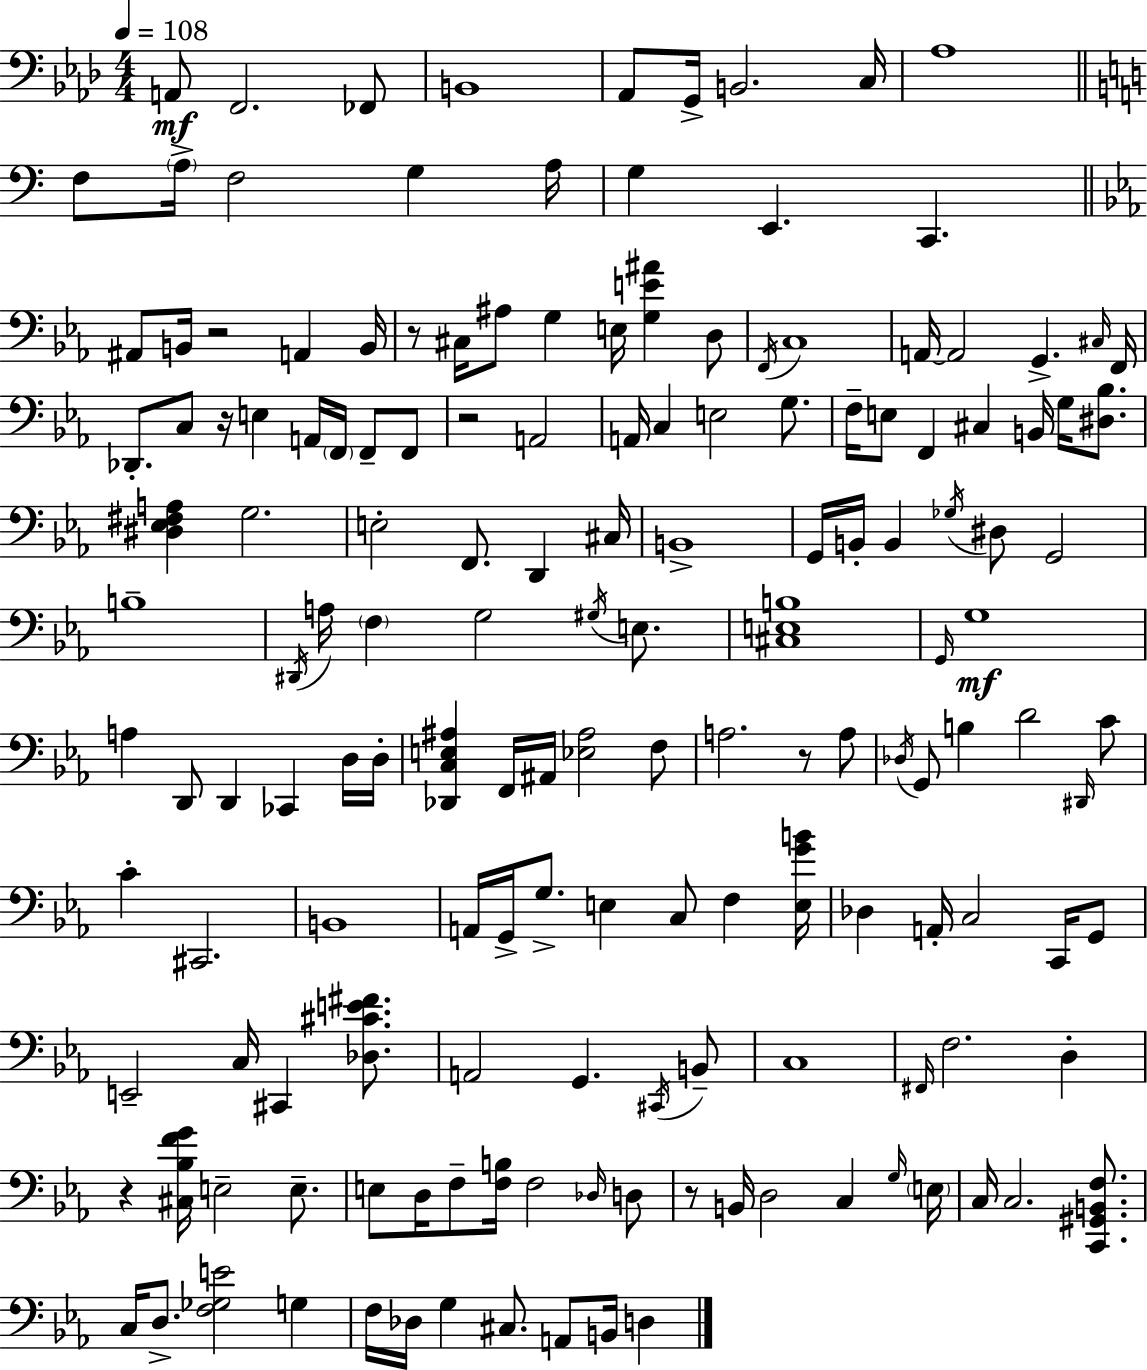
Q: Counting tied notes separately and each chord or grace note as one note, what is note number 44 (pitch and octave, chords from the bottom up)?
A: C3